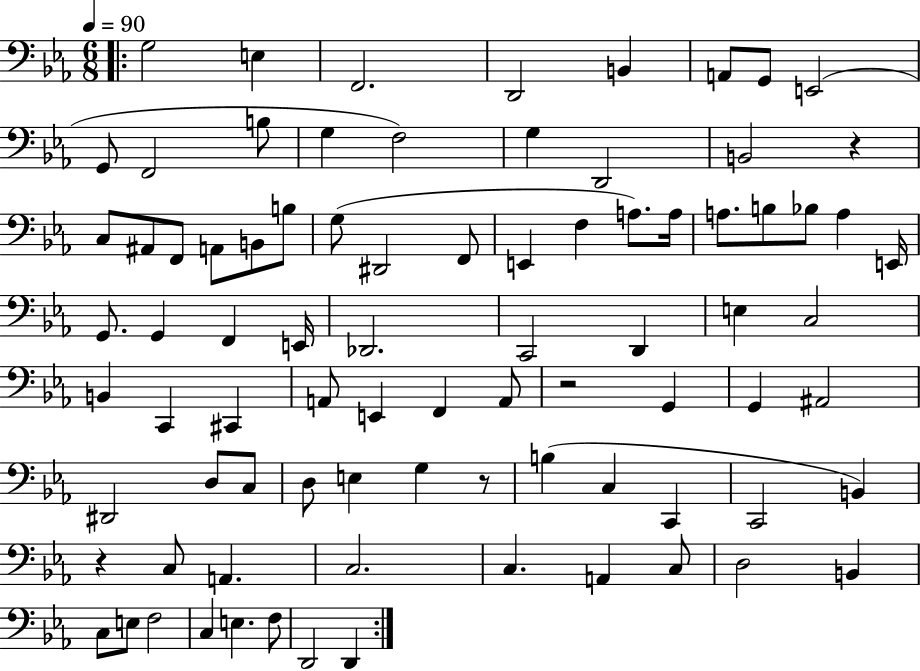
{
  \clef bass
  \numericTimeSignature
  \time 6/8
  \key ees \major
  \tempo 4 = 90
  \repeat volta 2 { \bar ".|:" g2 e4 | f,2. | d,2 b,4 | a,8 g,8 e,2( | \break g,8 f,2 b8 | g4 f2) | g4 d,2 | b,2 r4 | \break c8 ais,8 f,8 a,8 b,8 b8 | g8( dis,2 f,8 | e,4 f4 a8.) a16 | a8. b8 bes8 a4 e,16 | \break g,8. g,4 f,4 e,16 | des,2. | c,2 d,4 | e4 c2 | \break b,4 c,4 cis,4 | a,8 e,4 f,4 a,8 | r2 g,4 | g,4 ais,2 | \break dis,2 d8 c8 | d8 e4 g4 r8 | b4( c4 c,4 | c,2 b,4) | \break r4 c8 a,4. | c2. | c4. a,4 c8 | d2 b,4 | \break c8 e8 f2 | c4 e4. f8 | d,2 d,4 | }
}